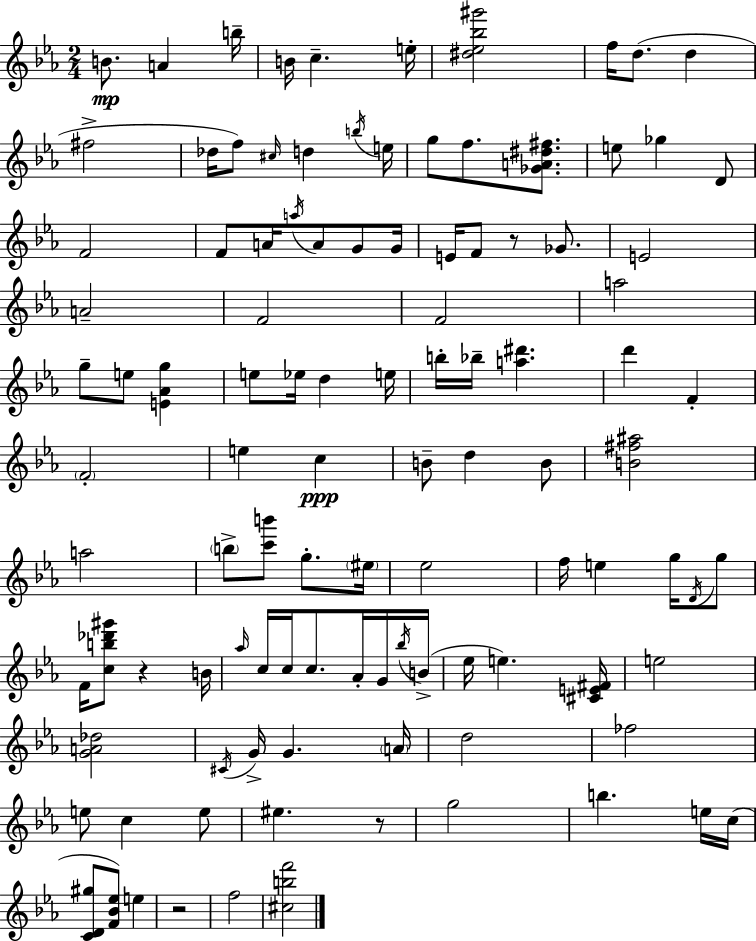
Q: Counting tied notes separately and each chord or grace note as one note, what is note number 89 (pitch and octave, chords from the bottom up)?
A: D5